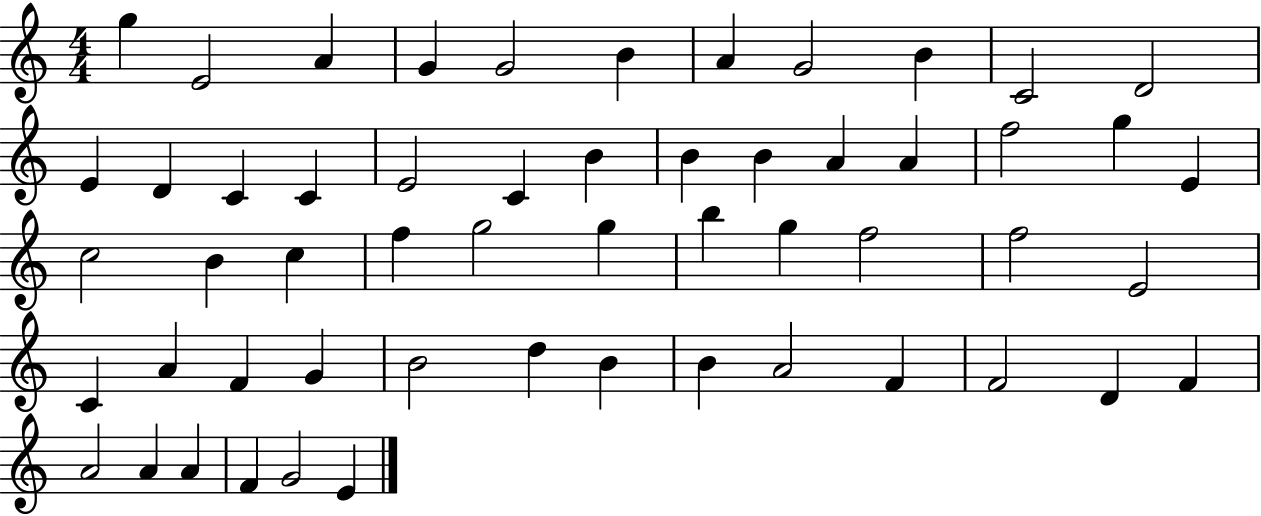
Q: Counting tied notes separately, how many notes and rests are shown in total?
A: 55